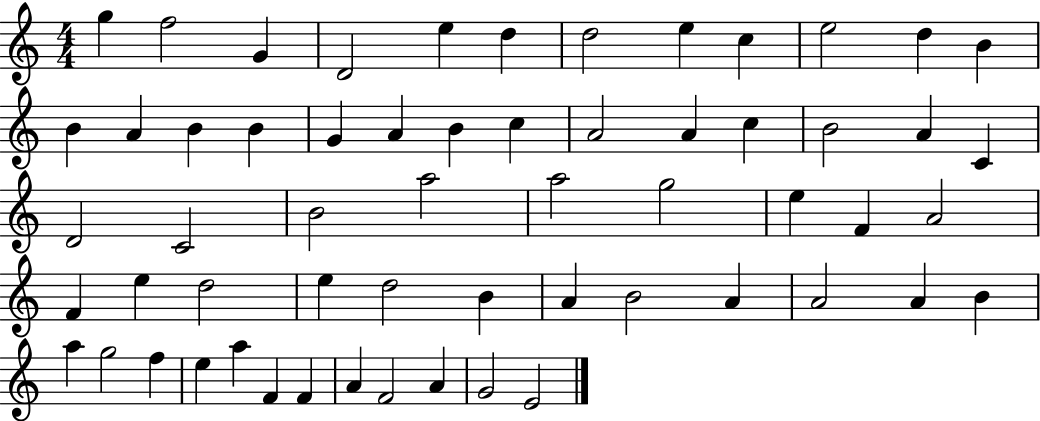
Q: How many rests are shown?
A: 0